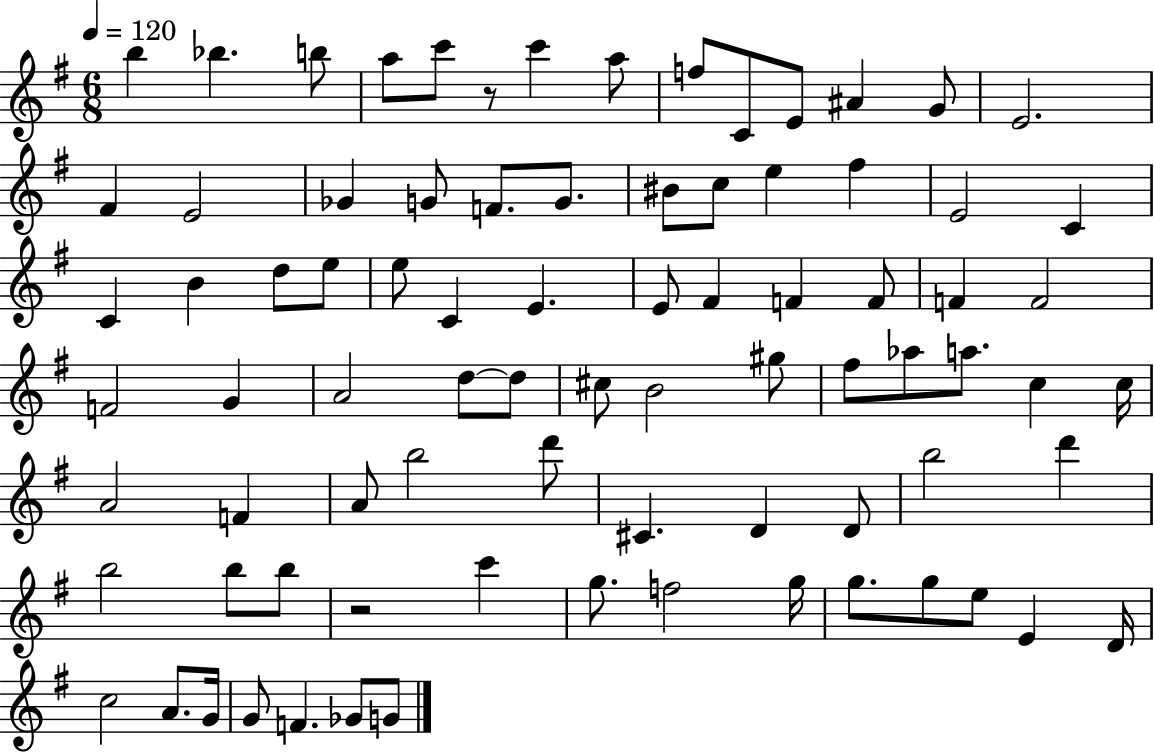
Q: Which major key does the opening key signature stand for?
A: G major